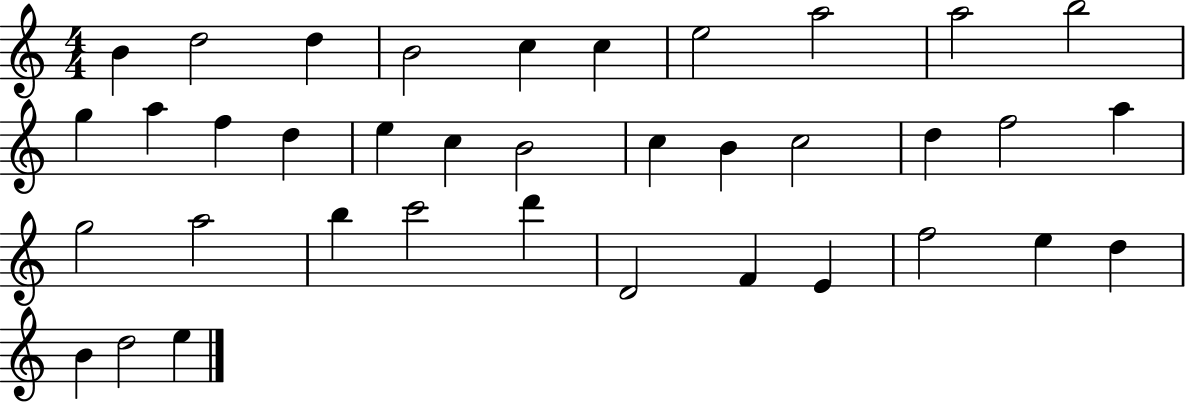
{
  \clef treble
  \numericTimeSignature
  \time 4/4
  \key c \major
  b'4 d''2 d''4 | b'2 c''4 c''4 | e''2 a''2 | a''2 b''2 | \break g''4 a''4 f''4 d''4 | e''4 c''4 b'2 | c''4 b'4 c''2 | d''4 f''2 a''4 | \break g''2 a''2 | b''4 c'''2 d'''4 | d'2 f'4 e'4 | f''2 e''4 d''4 | \break b'4 d''2 e''4 | \bar "|."
}